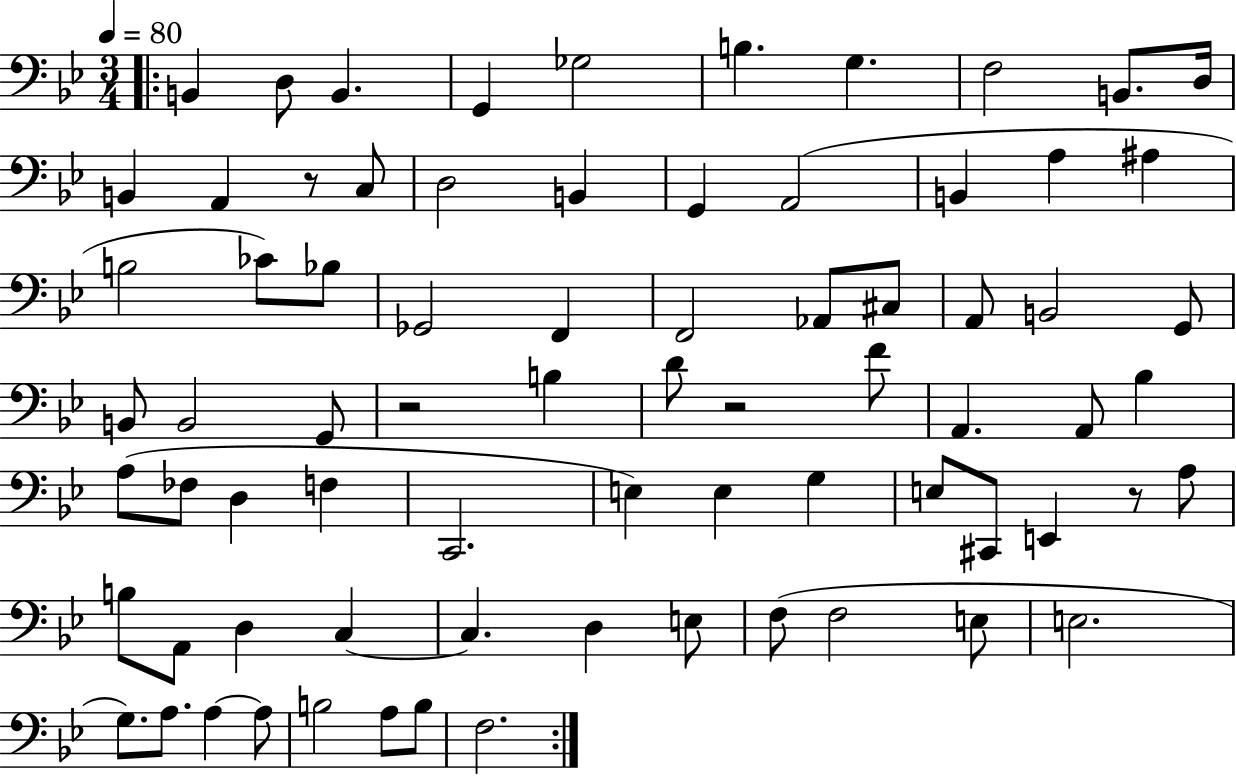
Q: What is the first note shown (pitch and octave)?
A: B2